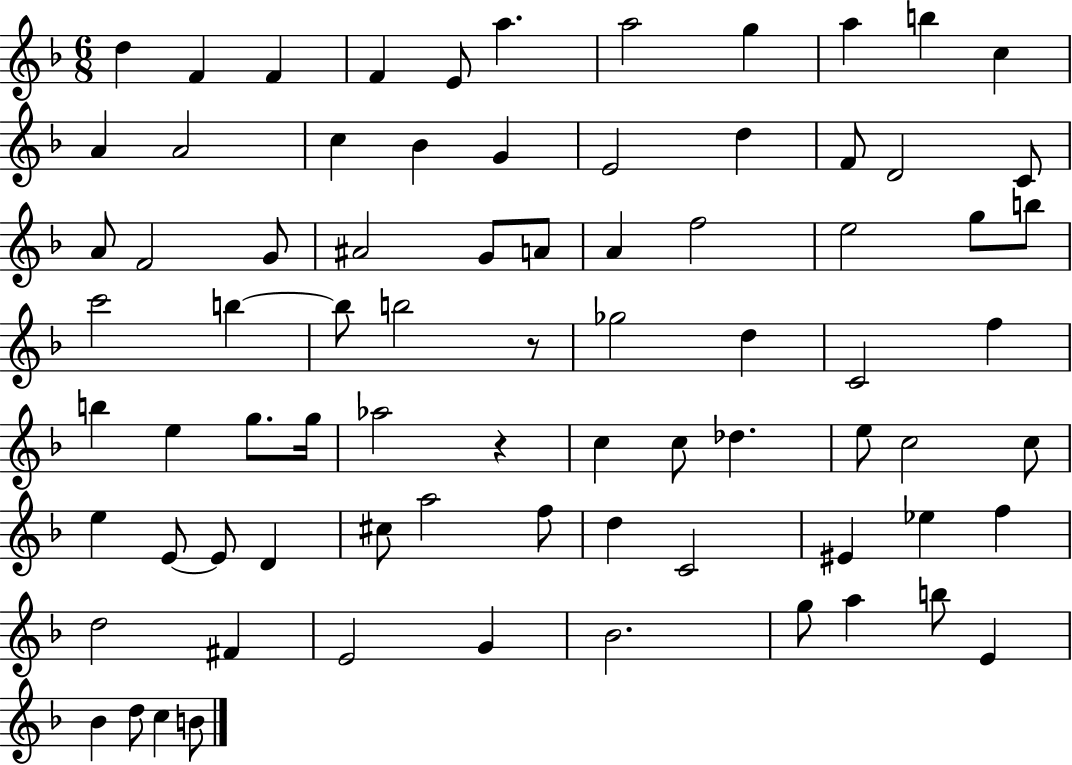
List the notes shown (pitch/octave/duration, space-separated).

D5/q F4/q F4/q F4/q E4/e A5/q. A5/h G5/q A5/q B5/q C5/q A4/q A4/h C5/q Bb4/q G4/q E4/h D5/q F4/e D4/h C4/e A4/e F4/h G4/e A#4/h G4/e A4/e A4/q F5/h E5/h G5/e B5/e C6/h B5/q B5/e B5/h R/e Gb5/h D5/q C4/h F5/q B5/q E5/q G5/e. G5/s Ab5/h R/q C5/q C5/e Db5/q. E5/e C5/h C5/e E5/q E4/e E4/e D4/q C#5/e A5/h F5/e D5/q C4/h E#4/q Eb5/q F5/q D5/h F#4/q E4/h G4/q Bb4/h. G5/e A5/q B5/e E4/q Bb4/q D5/e C5/q B4/e